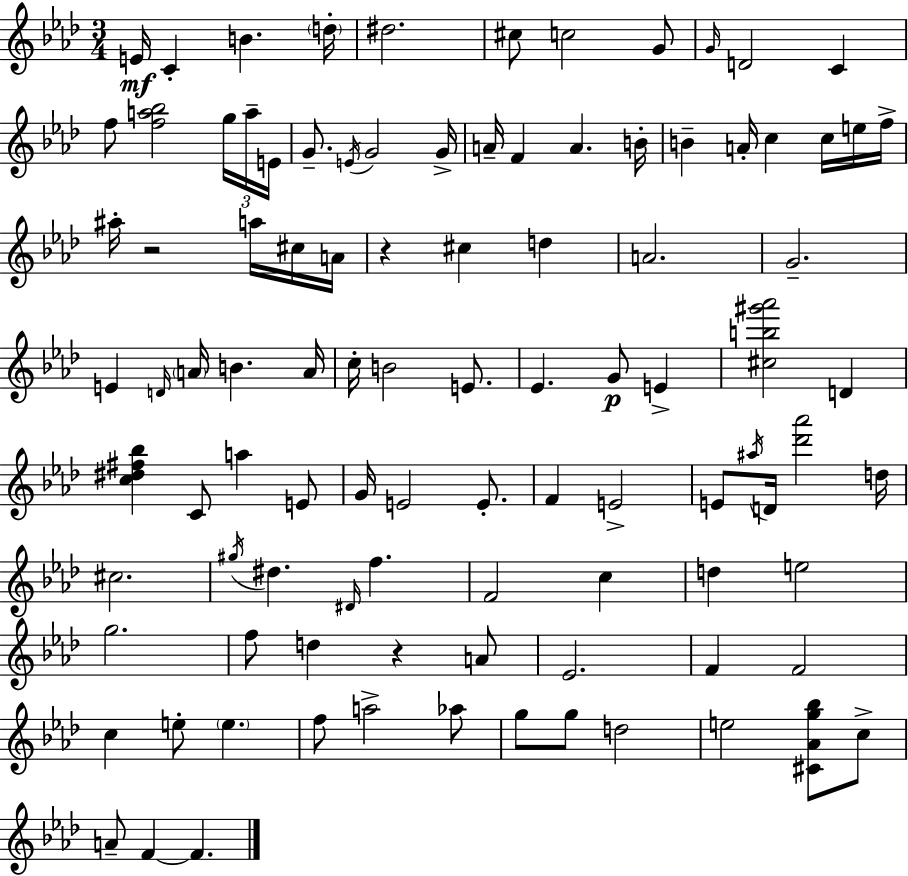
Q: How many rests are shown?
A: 3